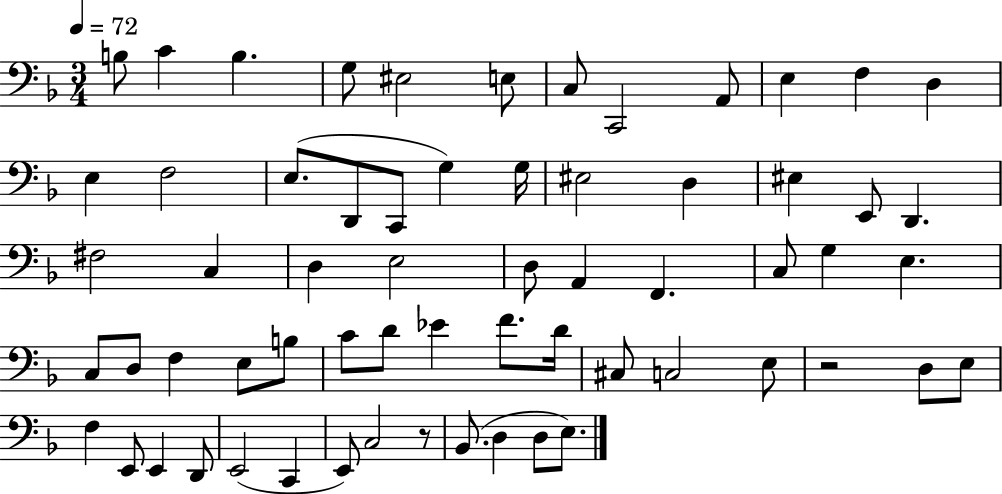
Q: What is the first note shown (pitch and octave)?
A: B3